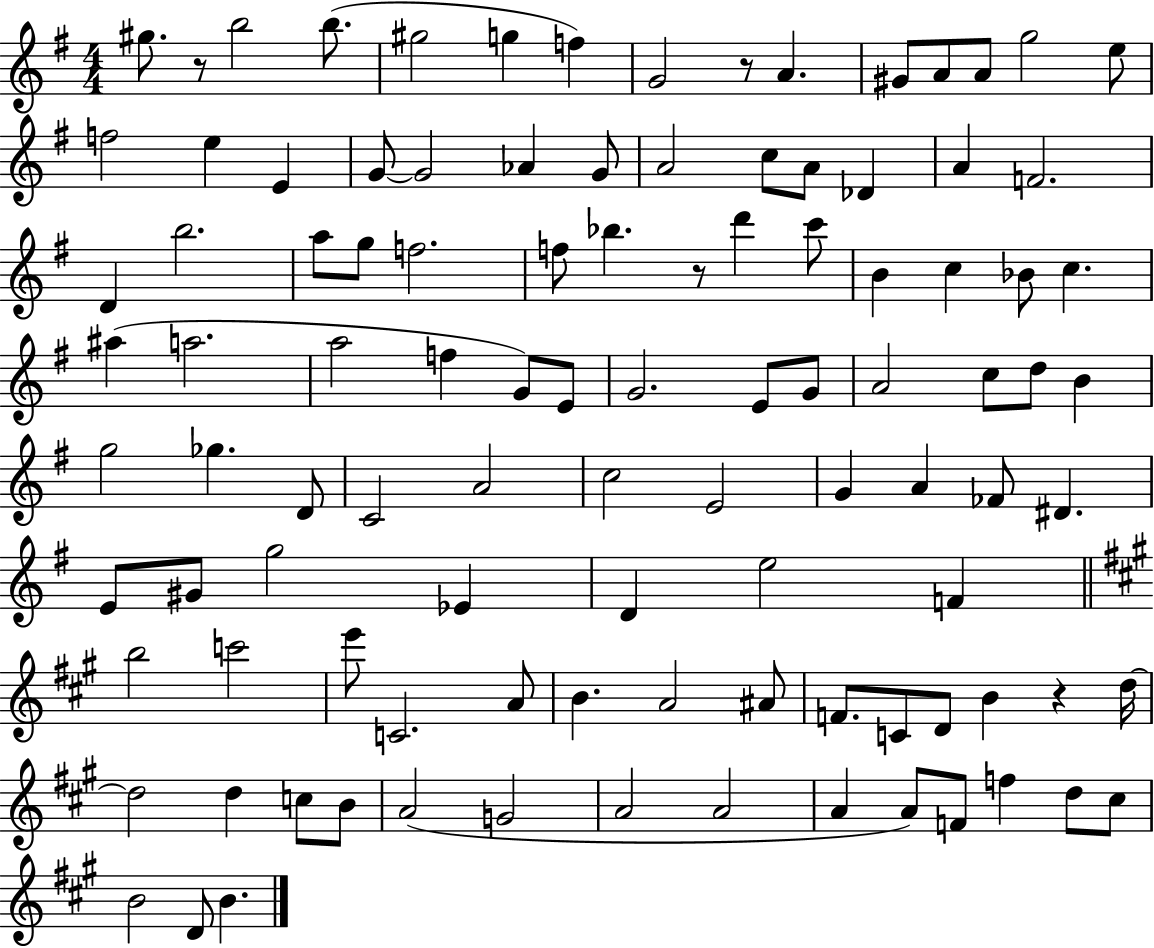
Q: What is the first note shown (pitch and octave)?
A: G#5